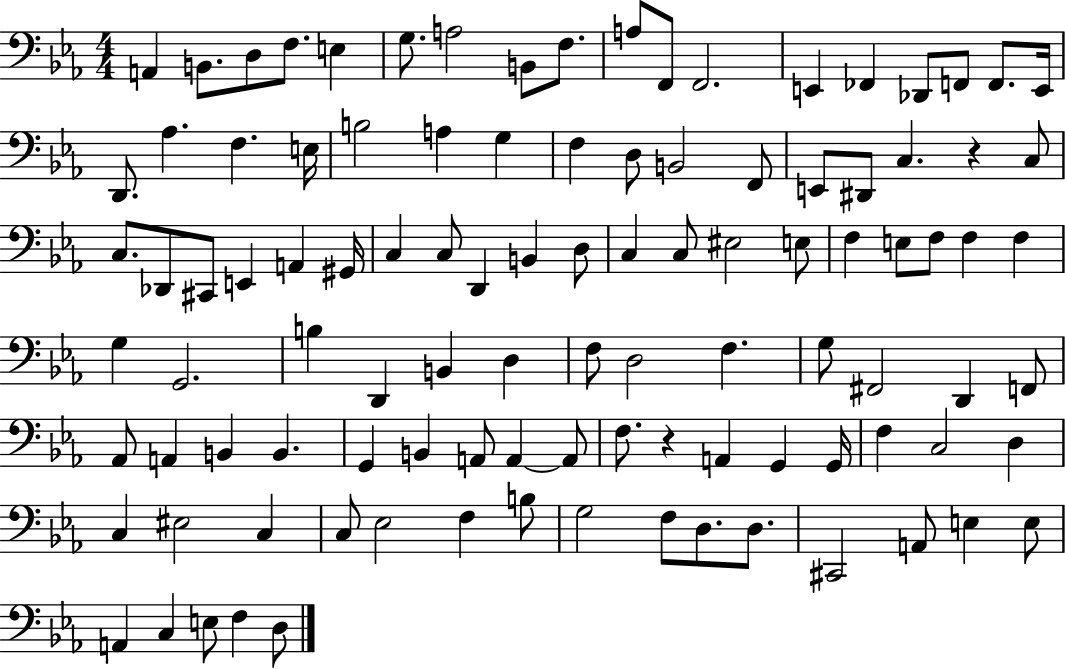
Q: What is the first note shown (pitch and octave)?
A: A2